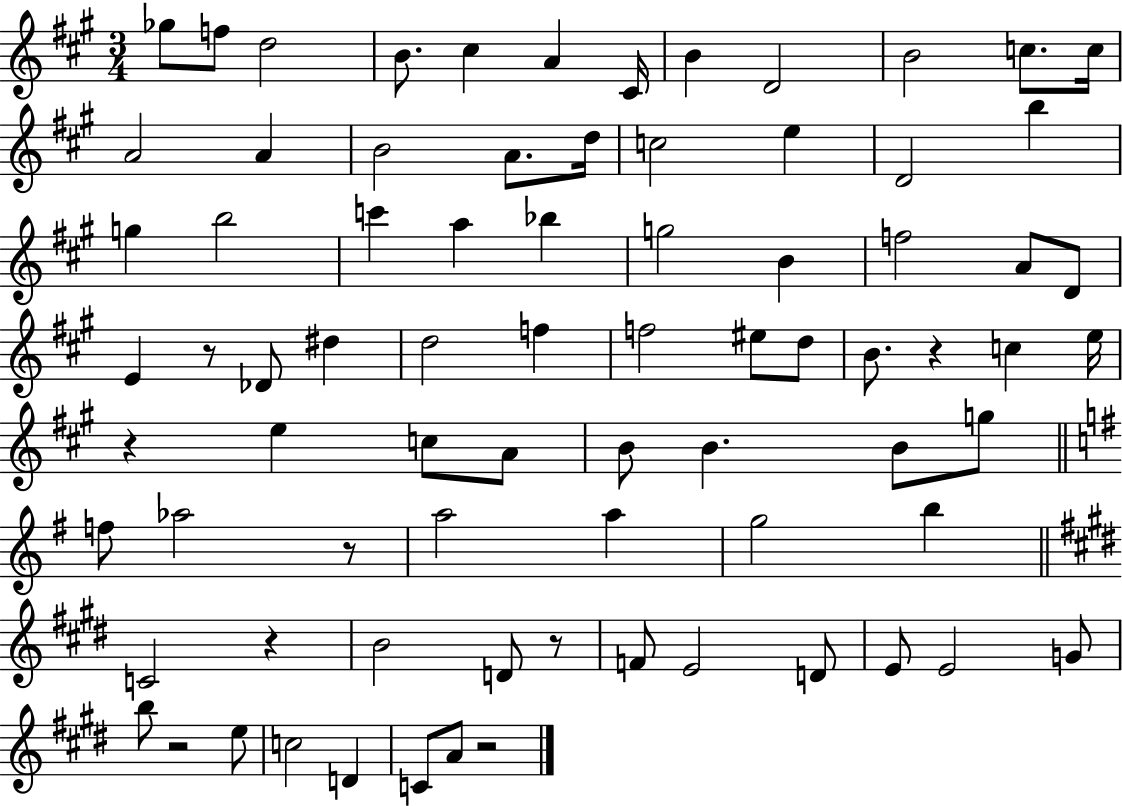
X:1
T:
M:3/4
L:1/8
K:A
_g =f d4 | B3/2 c2 A2 C/2 | B2 D4 | B4 =c3/2 =c/2 |
A4 A2 | B4 A3/2 d/2 | =c4 e2 | D4 b2 |
=g2 b4 | =c'2 a2 _b2 | =g4 B2 | =f4 A D |
E2 z _D ^d2 | d4 =f2 | =f4 ^e d | B3/2 z2 =c2 e/2 |
z2 e2 =c A | B B3 B =g ||
K:G
=f _a4 z | a4 a2 | g4 b2 ||
K:E
=C4 z2 | B4 =D z | =F E4 =D | E E4 =G |
b z4 e | =c4 =D2 | =C A z4 |]